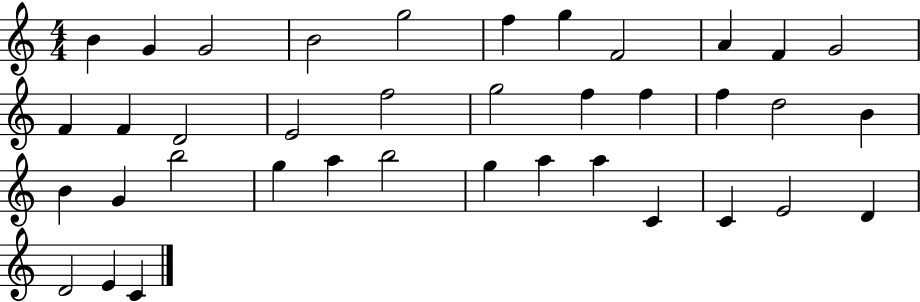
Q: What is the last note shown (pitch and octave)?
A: C4